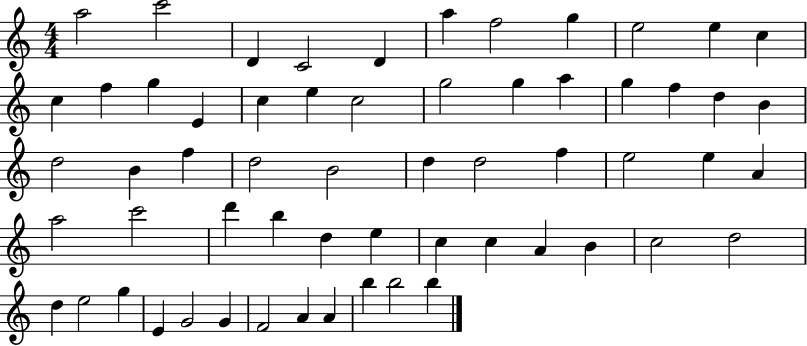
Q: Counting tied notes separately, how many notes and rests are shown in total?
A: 60